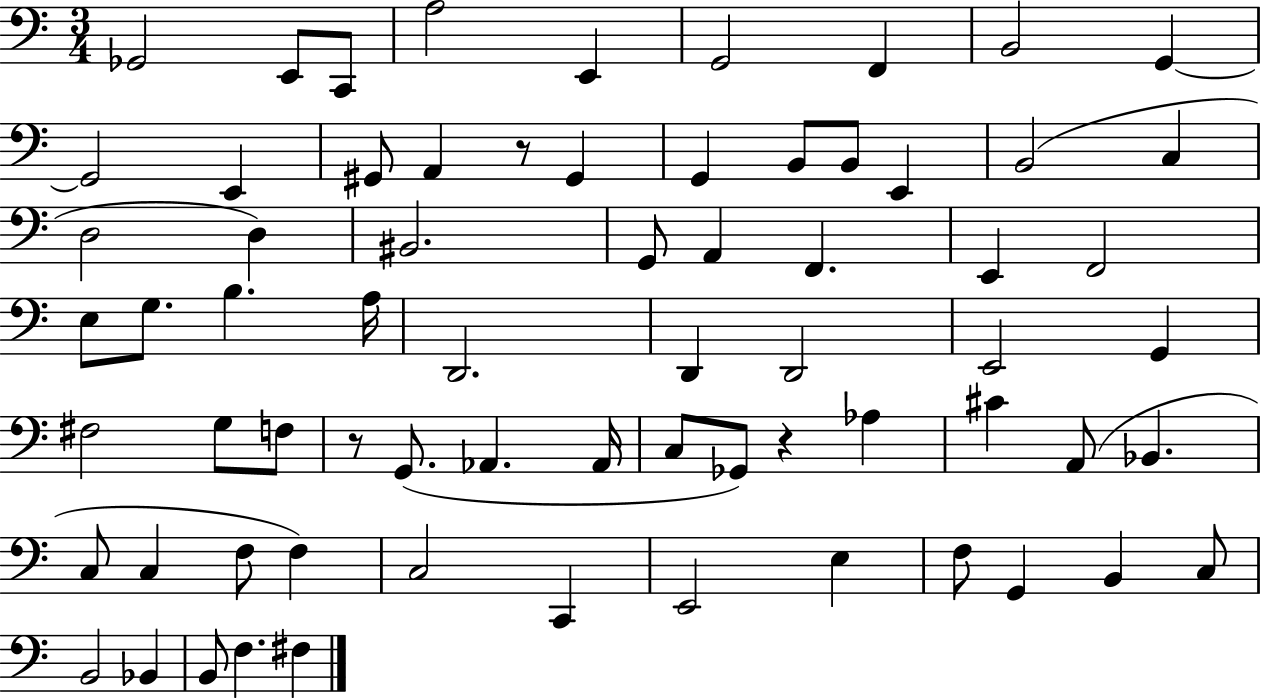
X:1
T:
M:3/4
L:1/8
K:C clef=bass
_G,,4 E,, C,, | A,4 E,,2 | G,,4 F,,2 | B,,4 G,,2- |
G,,4 E,,2 | ^G,, A,,2 z ^G,,2 | G,,2 B,, B,, E,,2 | (B,,4 C,2 |
D,4 D,2) | ^B,,6 | G,, A,,2 F,,3 | E,,2 F,,4 |
E, G,3/2 B,3 A,/2 | D,,6 | D,,2 D,,4 | E,,4 G,,2 |
^F,4 G, =F, | z (G,,3/2 _A,,3 _A,,/2 | C, _G,,) z2 _A,2 | ^C2 (A,, _B,,3 |
C, C,2 F, F,2) | C,4 C,,2 | E,,4 E,2 | F, G,,2 B,,2 C, |
B,,4 _B,,2 | B,, F,3 ^F,2 |]